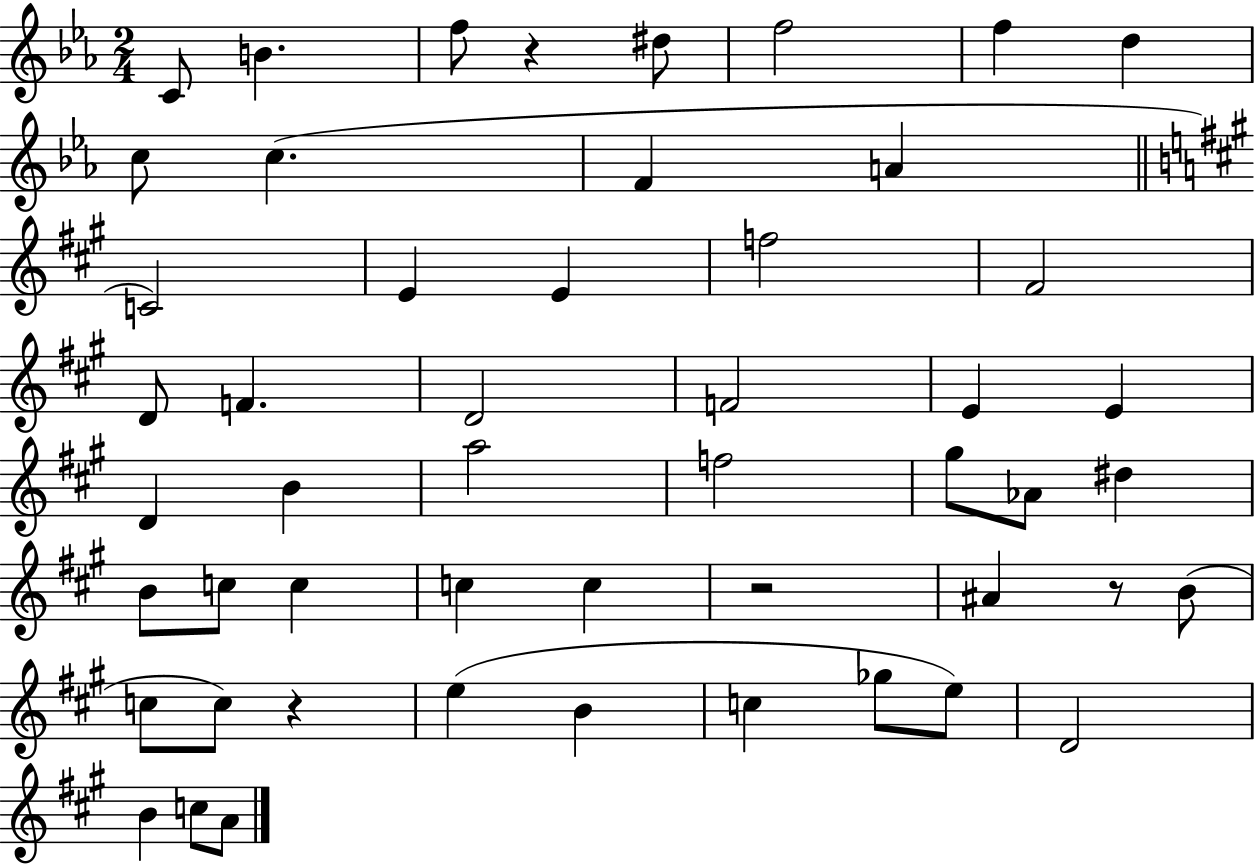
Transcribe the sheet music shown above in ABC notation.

X:1
T:
M:2/4
L:1/8
K:Eb
C =B3 | f z2 ^d | f4 | f2 d2 |
c (c3 | F2 =A2 ||
K:A
=C4) | E2 E2 | =f4 | F4 |
D =F3 | D4 | =F4 | E2 E2 |
D2 B2 | a4 | =f4 | g _A ^d2 |
B =c =c2 | =c2 =c2 | z4 | ^A2 z (B |
=c =c) z2 | (e2 B2 | =c2 _g e) | D4 |
B2 =c A |]